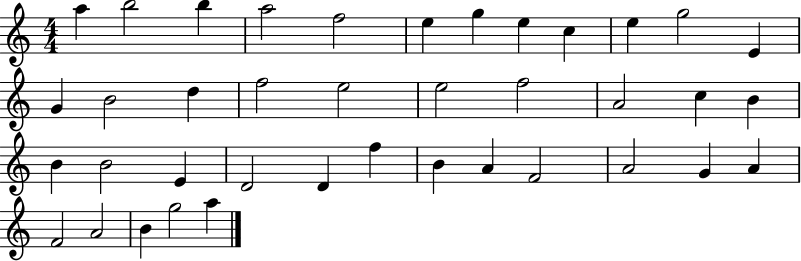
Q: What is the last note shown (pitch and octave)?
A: A5